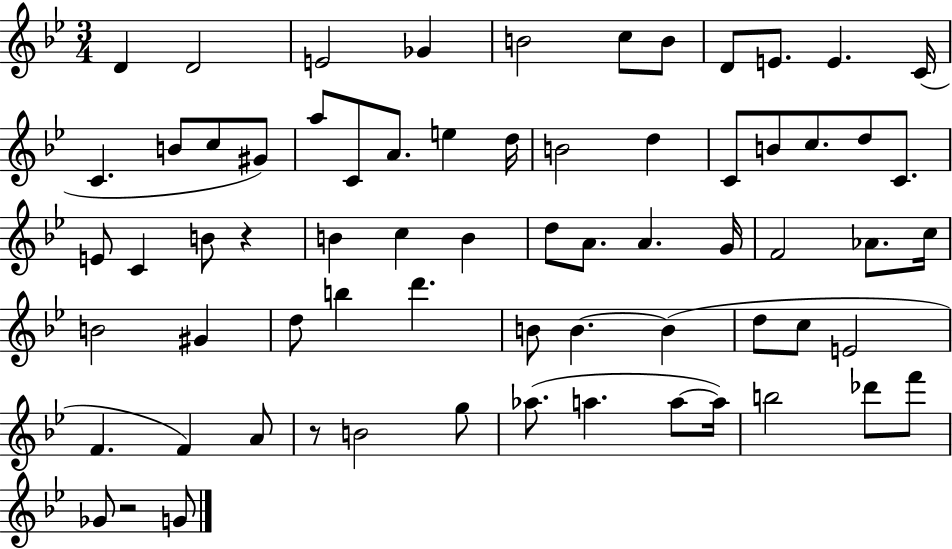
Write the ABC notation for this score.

X:1
T:
M:3/4
L:1/8
K:Bb
D2 D4 | =E4 _G2 | =B4 c =B | D =E3/2 =E3 (C/2 |
C3 =B c ^G) | a C A3/2 =e2 d/2 | =B4 d2 | C =B c3/2 d C3/2 |
=E C2 =B z2 | =B2 c2 =B2 | d A3/2 A3 G/2 | F4 _A3/2 c/2 |
=B4 ^G2 | d =b2 d'3 | =B =B3- (=B2 | d c =E4 |
F3 F2) A | z =B4 g | (_a3/2 =a3 =a- =a/2) | =b4 _d' f' |
_G z4 =G |]